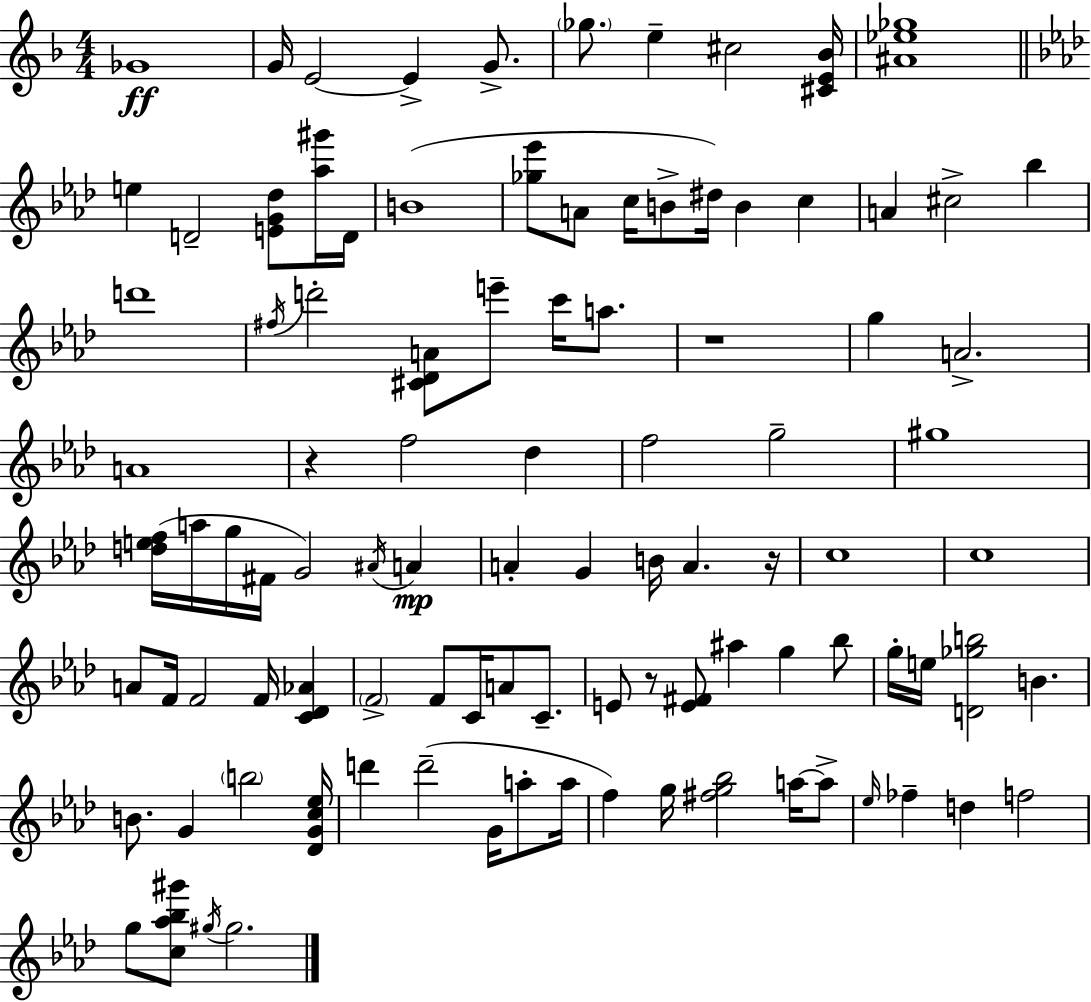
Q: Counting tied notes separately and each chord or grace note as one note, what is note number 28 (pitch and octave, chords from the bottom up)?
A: F#5